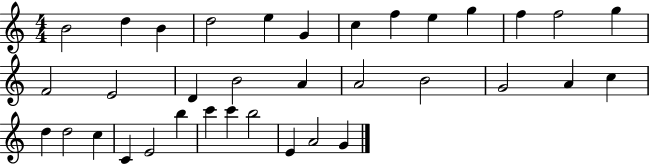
B4/h D5/q B4/q D5/h E5/q G4/q C5/q F5/q E5/q G5/q F5/q F5/h G5/q F4/h E4/h D4/q B4/h A4/q A4/h B4/h G4/h A4/q C5/q D5/q D5/h C5/q C4/q E4/h B5/q C6/q C6/q B5/h E4/q A4/h G4/q